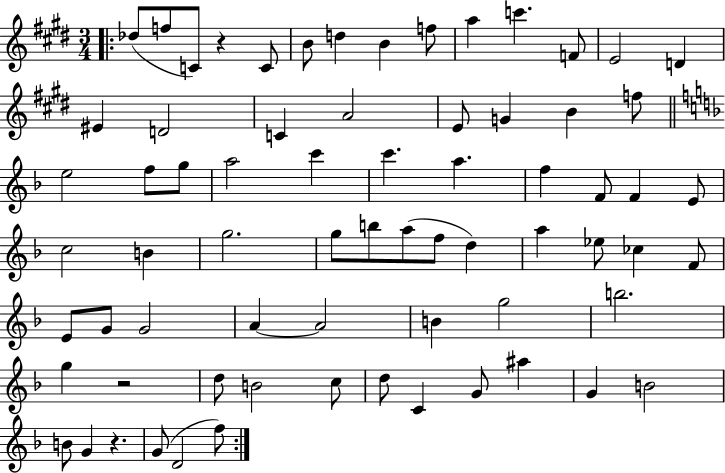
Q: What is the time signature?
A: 3/4